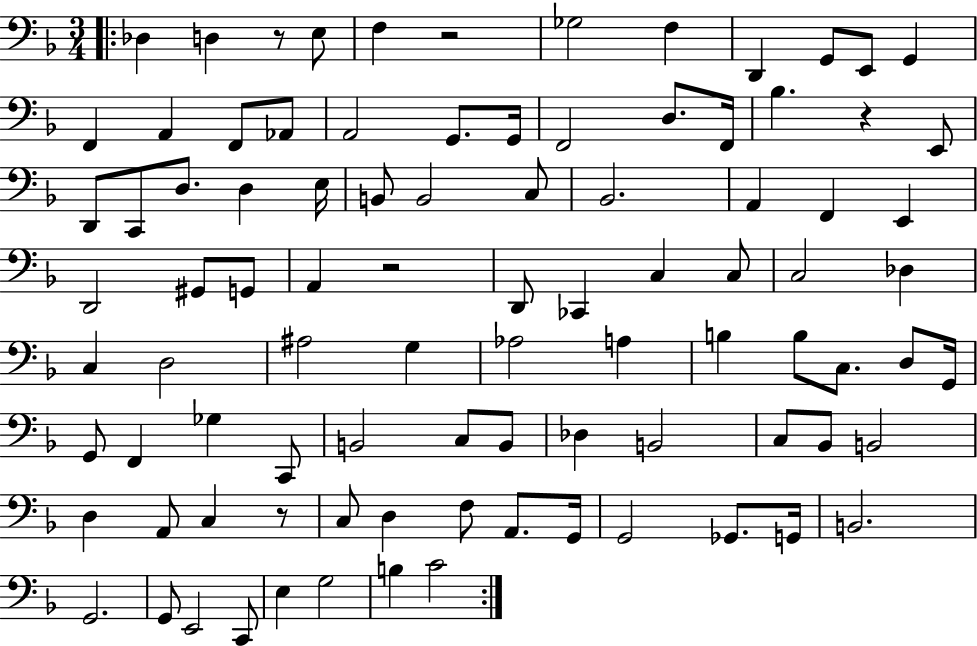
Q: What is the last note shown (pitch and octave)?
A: C4